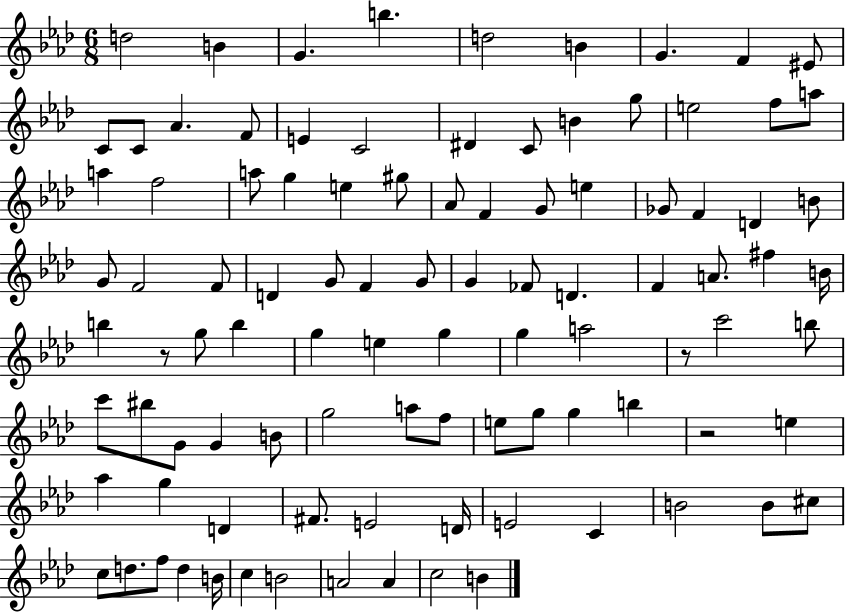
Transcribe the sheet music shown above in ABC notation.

X:1
T:
M:6/8
L:1/8
K:Ab
=d4 =B2 | G3 =b3 | =d4 =B2 | G3 F2 ^E |
C C A3 F | =E2 C4 | ^D2 C =B2 g | =e4 f =a |
=a2 f4 | =a g2 =e2 ^g | A F2 G =e2 | _G F2 =D2 =B |
G F4 F | =D2 G F2 G | G2 _F =D3 | F2 =A3/2 ^f2 =B/2 |
=b2 z g =b2 | g2 =e2 g2 | g2 =a4 | z c'4 =b |
c' ^b G G2 =B | g4 =a f | =e g g2 =b2 | z4 =e2 |
a2 g2 =D2 | ^F3/2 =E4 =D/2 | =E4 C2 | =B4 =B ^c |
c =d3/2 f =d2 =B/2 | c2 =B4 | =A4 =A2 | c4 =B2 |]